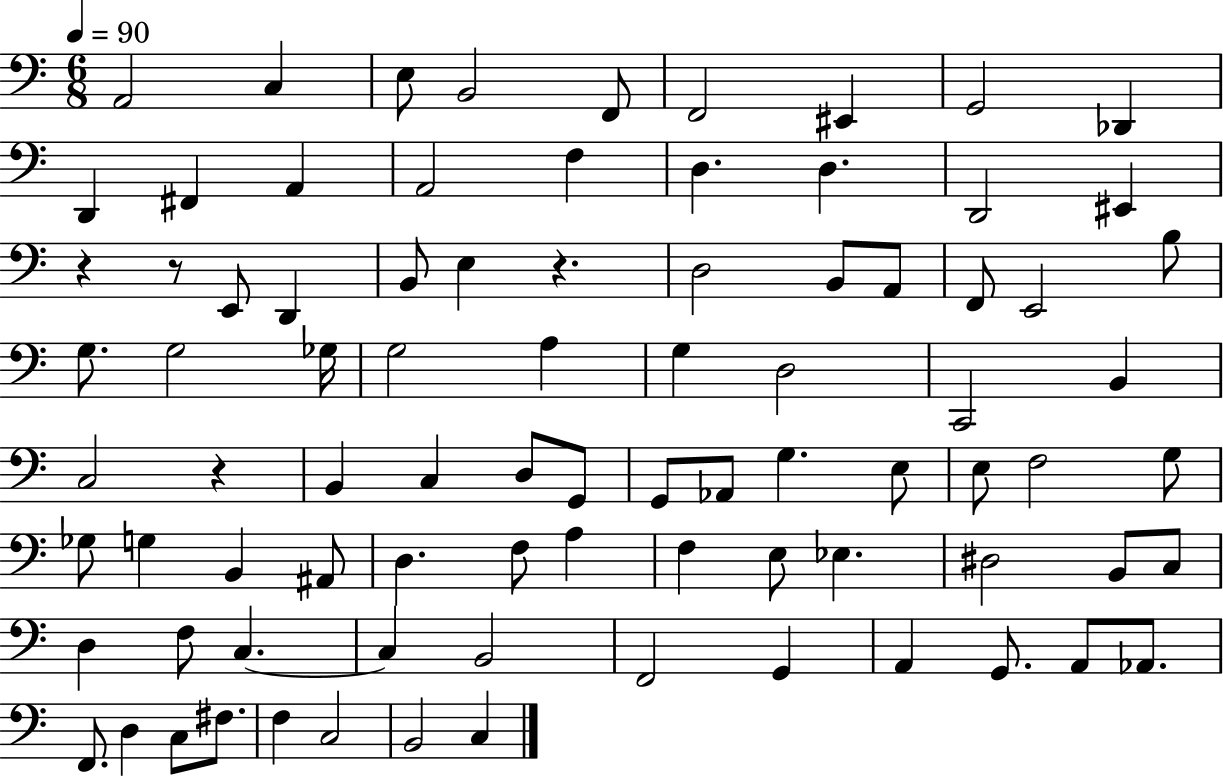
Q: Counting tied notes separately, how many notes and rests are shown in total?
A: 85